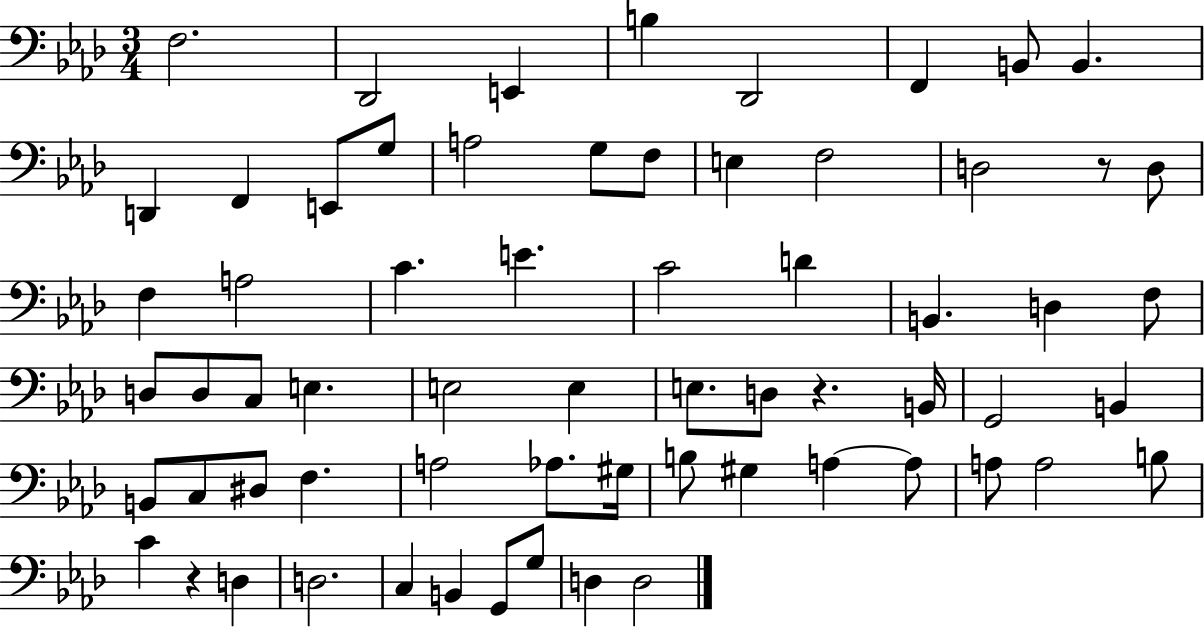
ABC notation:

X:1
T:
M:3/4
L:1/8
K:Ab clef=bass
F,6 | D,,4 =E,,2 | =B,2 D,,4 | F,,2 =B,, =B,,3 |
=D,,2 F,,2 =E,, G, | =A,4 G, F, | =E,2 F,4 | =D,4 z =D, |
F,2 =A,4 | C3 =E3 | C4 =D2 | =B,,3 =D,2 F, |
=D, =D, C, =E,3 | =E,4 =E,2 | =E,3/2 =D, z3 =B,,/2 | G,,4 =B,,2 |
=B,, C, ^D, F,3 | =A,4 _A,3/2 ^G,/2 | =B, ^G,2 =A,2- =A, | =A, =A,4 =B, |
C2 z2 =D,2 | =D,6 | C,2 =B,,2 G,, G, | =D,2 =D,4 |]